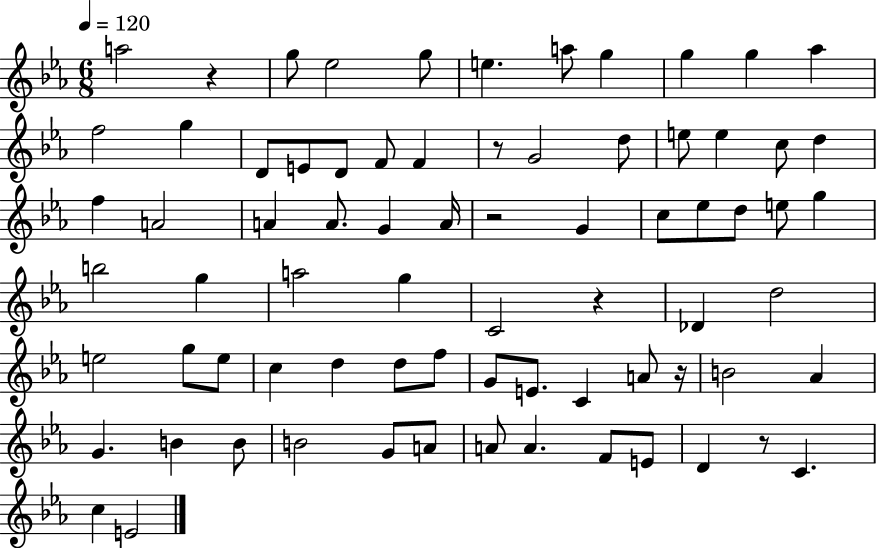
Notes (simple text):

A5/h R/q G5/e Eb5/h G5/e E5/q. A5/e G5/q G5/q G5/q Ab5/q F5/h G5/q D4/e E4/e D4/e F4/e F4/q R/e G4/h D5/e E5/e E5/q C5/e D5/q F5/q A4/h A4/q A4/e. G4/q A4/s R/h G4/q C5/e Eb5/e D5/e E5/e G5/q B5/h G5/q A5/h G5/q C4/h R/q Db4/q D5/h E5/h G5/e E5/e C5/q D5/q D5/e F5/e G4/e E4/e. C4/q A4/e R/s B4/h Ab4/q G4/q. B4/q B4/e B4/h G4/e A4/e A4/e A4/q. F4/e E4/e D4/q R/e C4/q. C5/q E4/h